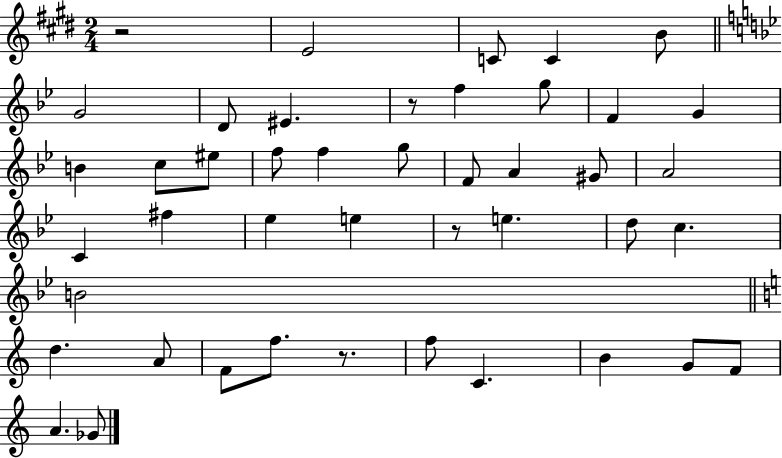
X:1
T:
M:2/4
L:1/8
K:E
z4 | E4 | =C =C2 B ||
K:Gm
G4 | D ^E3 | z f2 g | F2 G2 |
=B2 c ^e | f f2 g | F A2 ^G | A4 |
C2 ^f2 | e2 =e2 | z =e3 | d c3 |
=B4 ||
K:C
d3 A | F f3/2 z3/2 | f C3 | B2 G F |
A3 _G |]